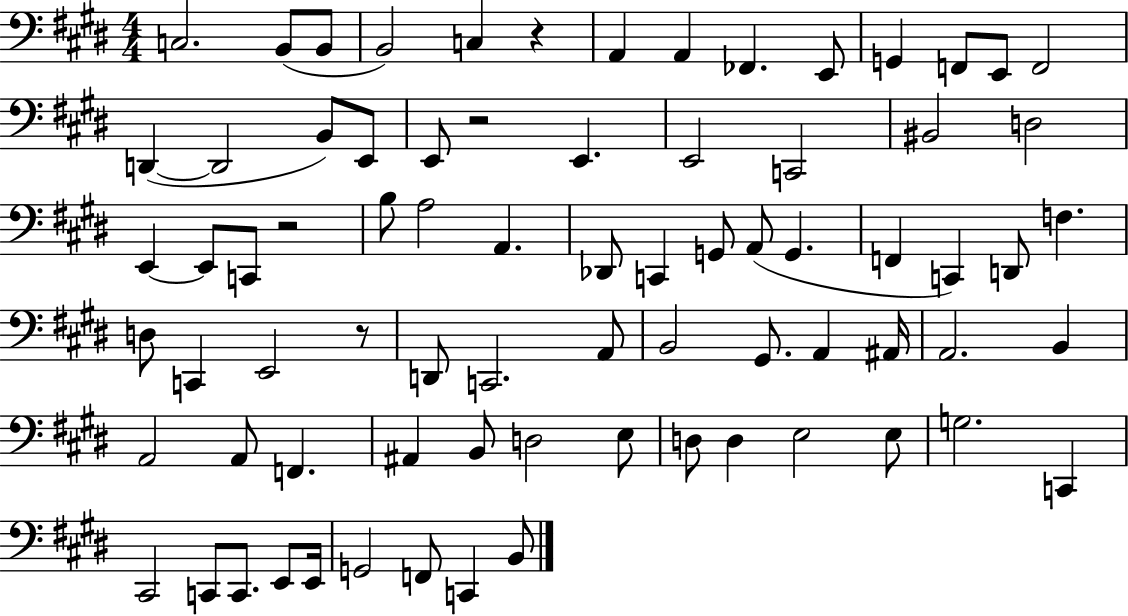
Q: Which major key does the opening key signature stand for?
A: E major